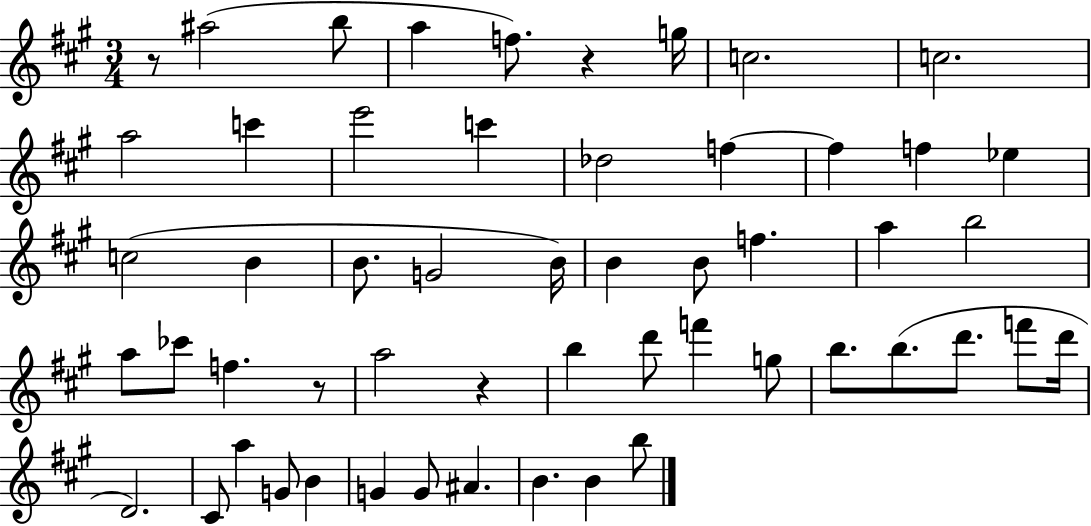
{
  \clef treble
  \numericTimeSignature
  \time 3/4
  \key a \major
  r8 ais''2( b''8 | a''4 f''8.) r4 g''16 | c''2. | c''2. | \break a''2 c'''4 | e'''2 c'''4 | des''2 f''4~ | f''4 f''4 ees''4 | \break c''2( b'4 | b'8. g'2 b'16) | b'4 b'8 f''4. | a''4 b''2 | \break a''8 ces'''8 f''4. r8 | a''2 r4 | b''4 d'''8 f'''4 g''8 | b''8. b''8.( d'''8. f'''8 d'''16 | \break d'2.) | cis'8 a''4 g'8 b'4 | g'4 g'8 ais'4. | b'4. b'4 b''8 | \break \bar "|."
}